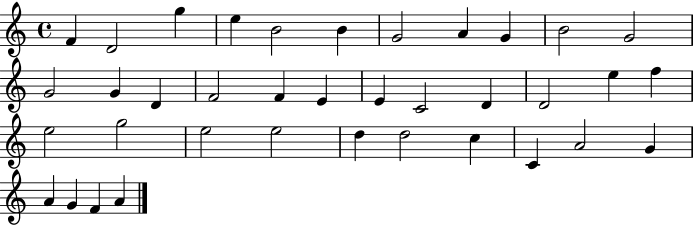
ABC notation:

X:1
T:
M:C
L:1/8
K:C
F2 D4 g2 | e2 B4 B2 | G4 A2 G2 | B4 G4 |
G4 G2 D2 | F4 F2 E2 | E2 C4 D2 | D4 e2 f2 |
e4 g4 | e4 e4 | d2 d4 c2 | C2 A4 G2 |
A2 G2 F2 A2 |]